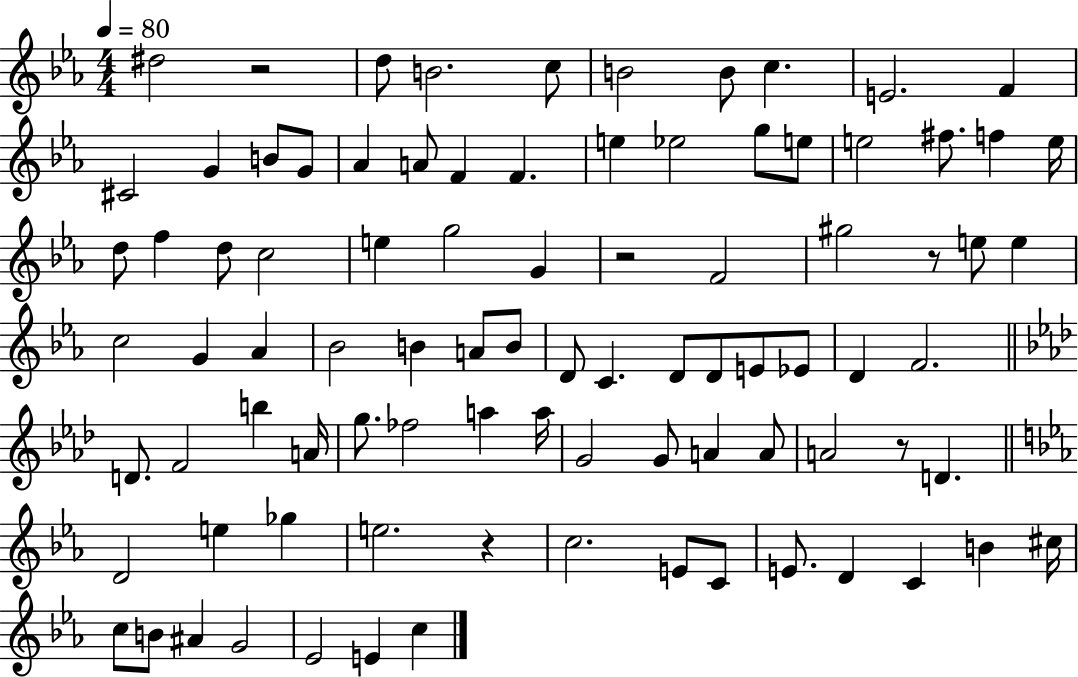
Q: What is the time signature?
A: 4/4